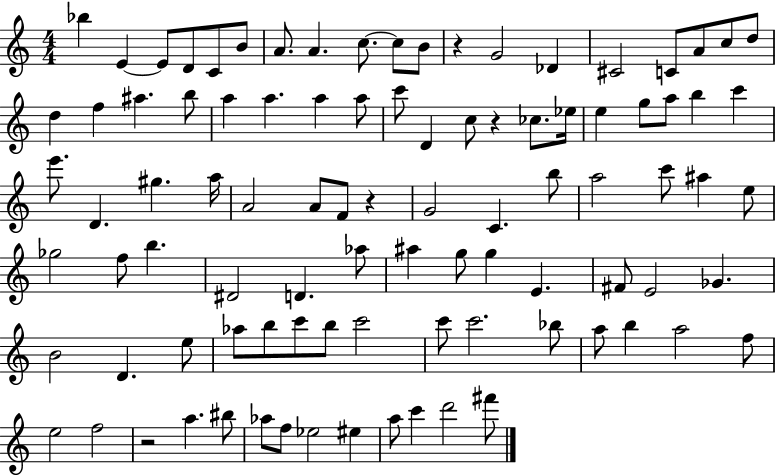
X:1
T:
M:4/4
L:1/8
K:C
_b2 E2- E D C =B | A3/2 A3 c3/2- c B | z2 G4 _D2 | ^C4 =C A =c d |
d2 f2 ^a3 b | a2 a3 a2 a | c' D2 c z2 _c3/2 _e/2 | e2 g a b2 c'2 |
e'3/2 D3 ^g3 a/2 | A4 A F z2 | G4 C3 b | a4 c' ^a2 e |
_g4 f b3 | ^D4 =D3 _a | ^a2 g g2 E3 | ^F E4 _G3 |
B4 D3 e | _a b c' b c'4 | c' c'6 _b | a b2 a4 f |
e4 f4 | z4 a3 ^b | _a f _e4 ^e2 | a c'2 d'4 ^f' |]